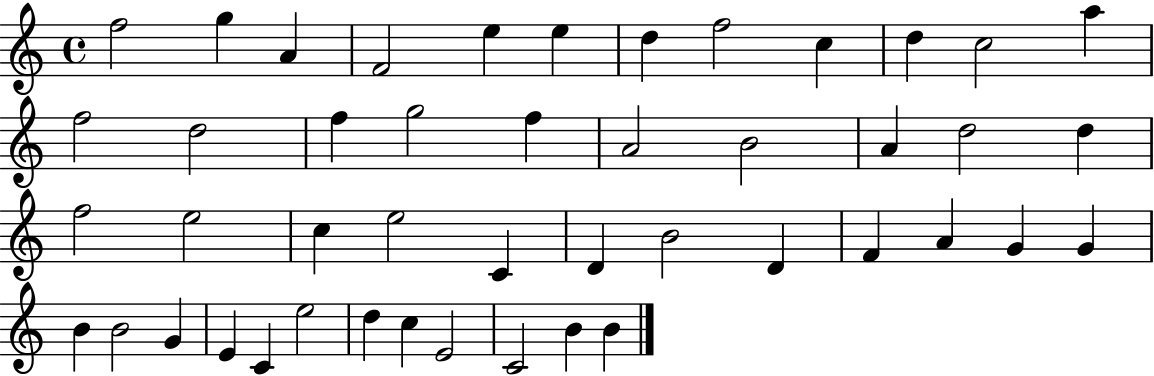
X:1
T:
M:C
L:1/8
K:C
f4 g2 A2 | F4 e2 e2 | d2 f4 c2 | d2 c4 a2 |
f4 d4 | f2 g4 f2 | A4 B4 | A2 d4 d2 |
f4 e4 | c2 e4 C2 | D2 B4 D2 | F2 A2 G2 G2 |
B2 B4 G2 | E2 C2 e4 | d2 c2 E4 | C4 B2 B2 |]